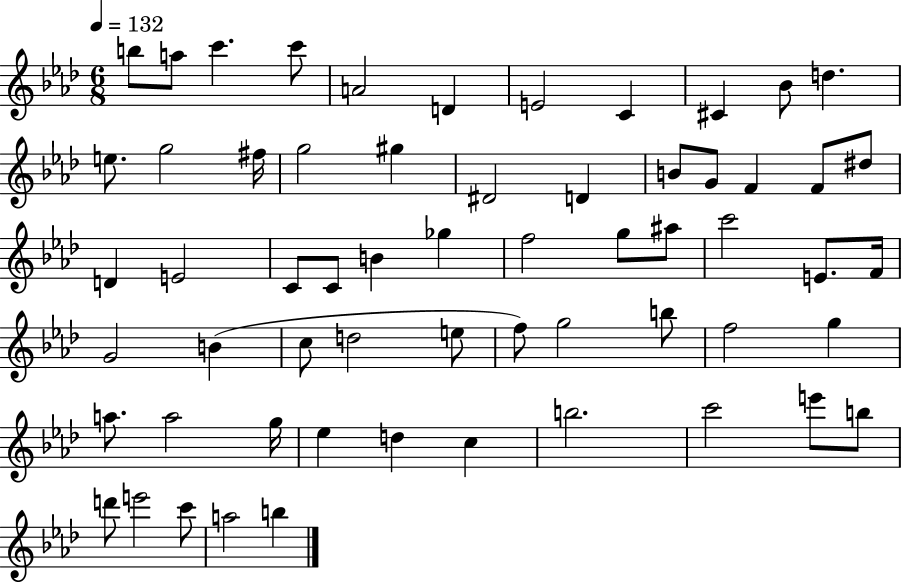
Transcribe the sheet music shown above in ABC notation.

X:1
T:
M:6/8
L:1/8
Q:1/4=132
K:Ab
=b =a c'3 c' | =A4 =D2 | =E4 C2 | ^C2 B =d3 |
=e3/2 g4 ^f/2 | g4 ^g2 | ^D4 =D2 | =B G F2 F ^d |
=D2 =E4 | C C =B2 _g2 | f4 g ^a | c'4 =E3/2 F/2 |
G4 (=B2 | c =d4 =e | f) g4 =b | f4 g2 |
=a3/2 =a4 g/2 | e2 =d2 c2 | =b6 | c'4 =e' =b |
=d' =e'4 c' | =a4 =b2 |]